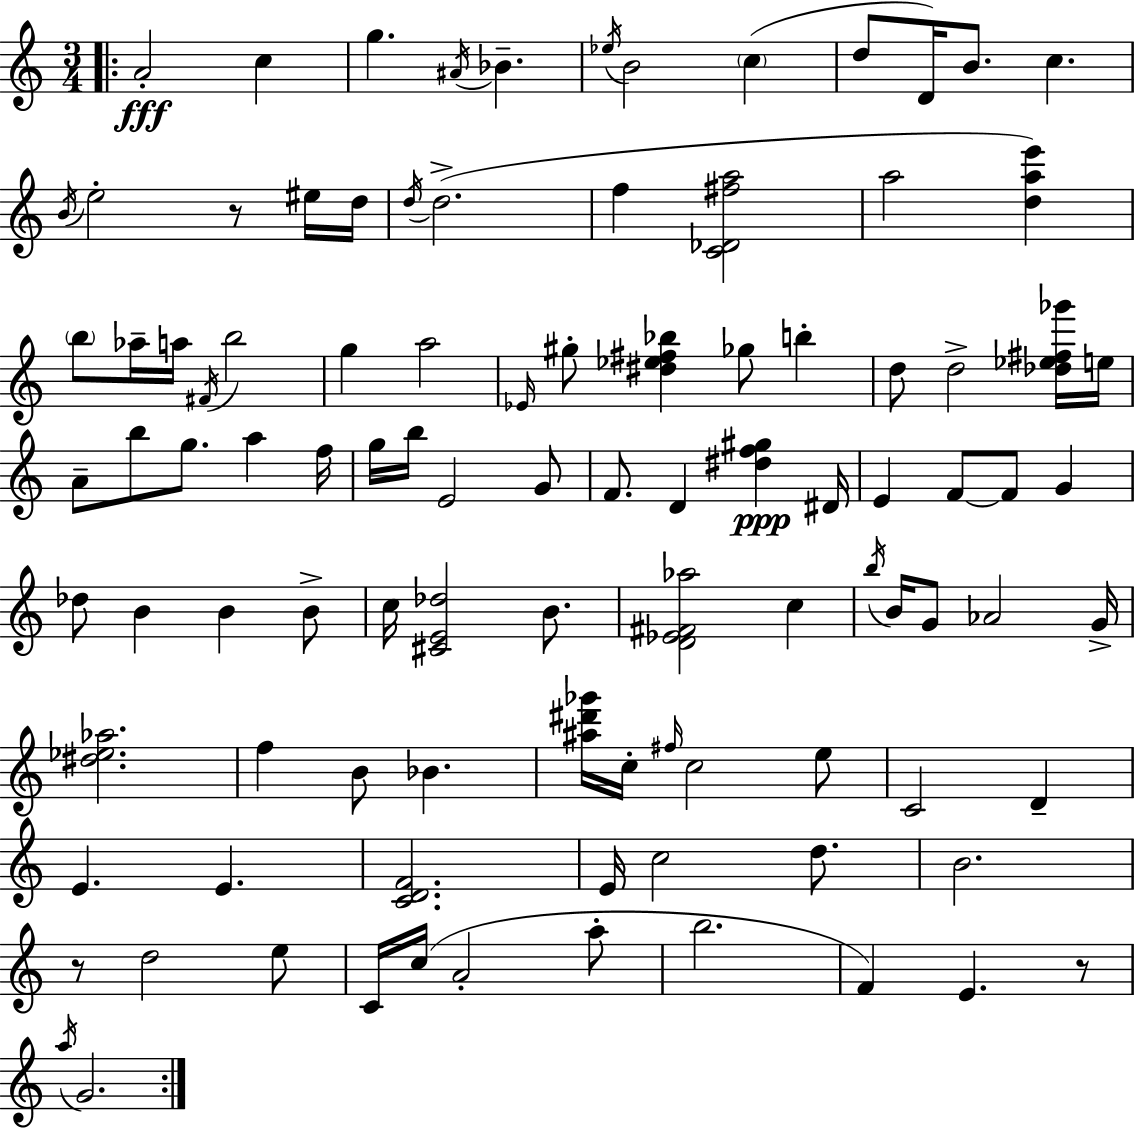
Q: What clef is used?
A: treble